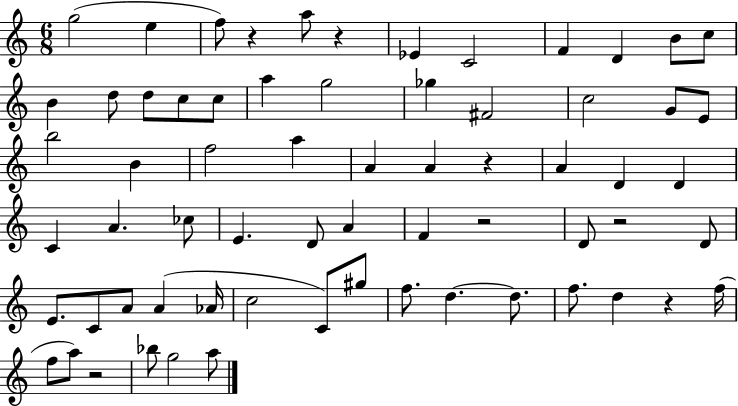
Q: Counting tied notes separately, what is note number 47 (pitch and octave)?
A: C4